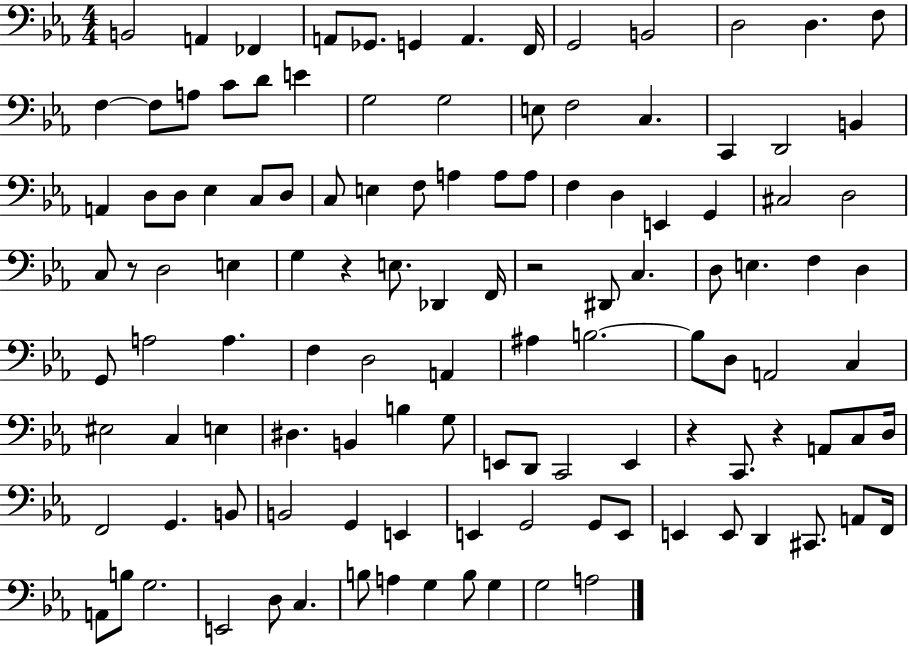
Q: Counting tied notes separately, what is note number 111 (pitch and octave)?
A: B3